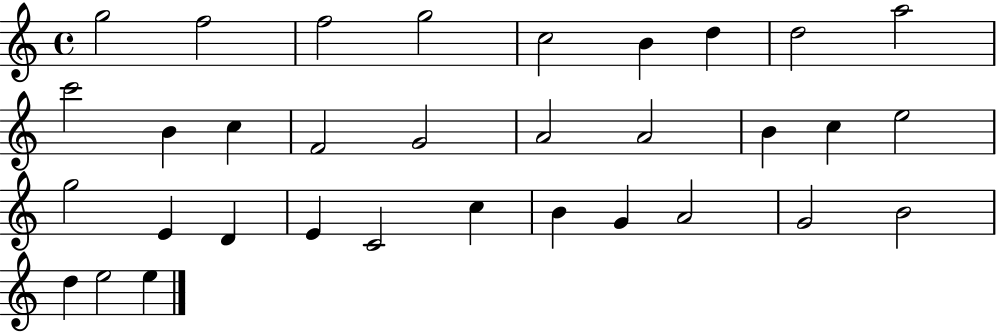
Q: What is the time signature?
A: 4/4